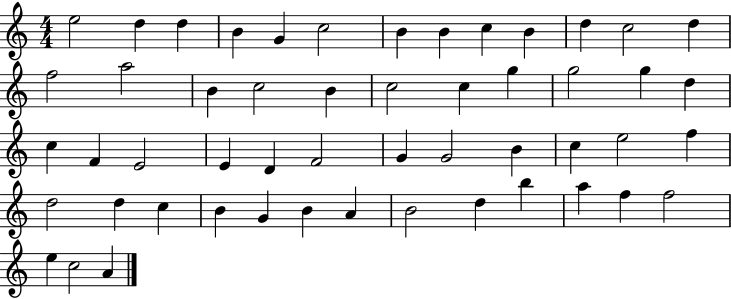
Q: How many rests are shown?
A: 0